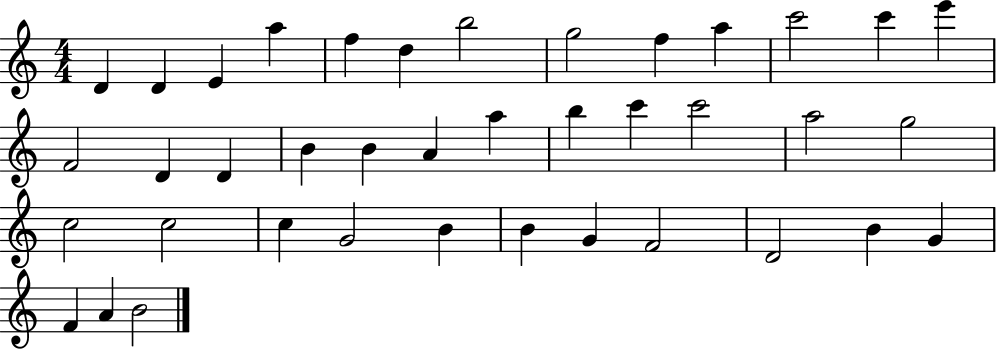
X:1
T:
M:4/4
L:1/8
K:C
D2 D2 E2 a2 | f2 d2 b4 | g4 f2 a2 | c'4 c'2 e'2 |
F4 D2 D2 | B2 B2 A2 a2 | b2 c'2 c'4 | a4 g4 |
c4 c4 | c2 G4 B2 | B2 G2 F4 | D4 B2 G2 |
F2 A2 B4 |]